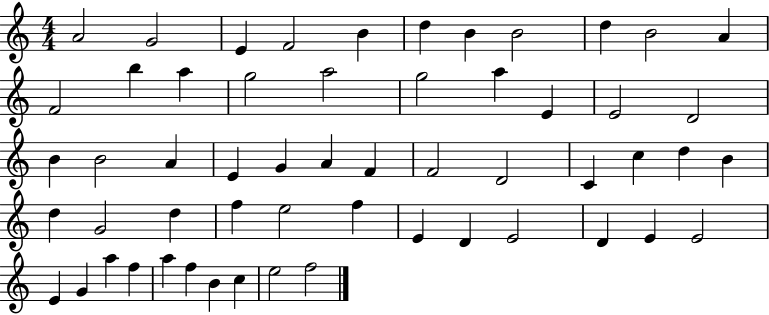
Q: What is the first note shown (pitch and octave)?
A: A4